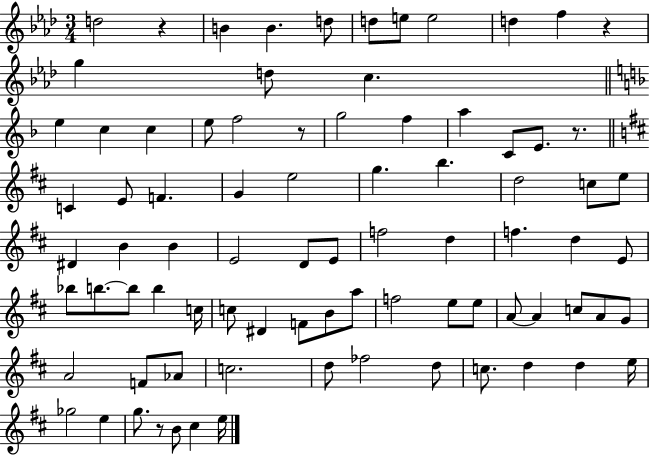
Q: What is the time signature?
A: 3/4